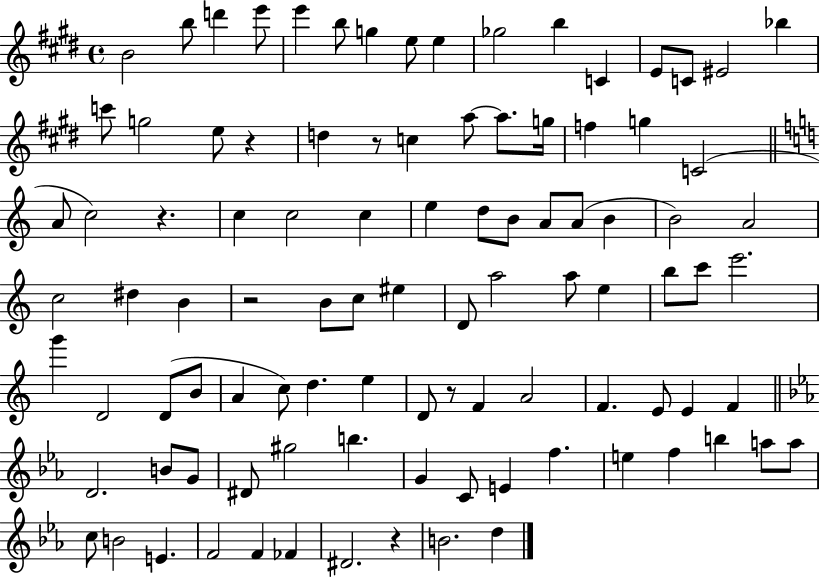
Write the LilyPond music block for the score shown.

{
  \clef treble
  \time 4/4
  \defaultTimeSignature
  \key e \major
  b'2 b''8 d'''4 e'''8 | e'''4 b''8 g''4 e''8 e''4 | ges''2 b''4 c'4 | e'8 c'8 eis'2 bes''4 | \break c'''8 g''2 e''8 r4 | d''4 r8 c''4 a''8~ a''8. g''16 | f''4 g''4 c'2( | \bar "||" \break \key c \major a'8 c''2) r4. | c''4 c''2 c''4 | e''4 d''8 b'8 a'8 a'8( b'4 | b'2) a'2 | \break c''2 dis''4 b'4 | r2 b'8 c''8 eis''4 | d'8 a''2 a''8 e''4 | b''8 c'''8 e'''2. | \break g'''4 d'2 d'8( b'8 | a'4 c''8) d''4. e''4 | d'8 r8 f'4 a'2 | f'4. e'8 e'4 f'4 | \break \bar "||" \break \key ees \major d'2. b'8 g'8 | dis'8 gis''2 b''4. | g'4 c'8 e'4 f''4. | e''4 f''4 b''4 a''8 a''8 | \break c''8 b'2 e'4. | f'2 f'4 fes'4 | dis'2. r4 | b'2. d''4 | \break \bar "|."
}